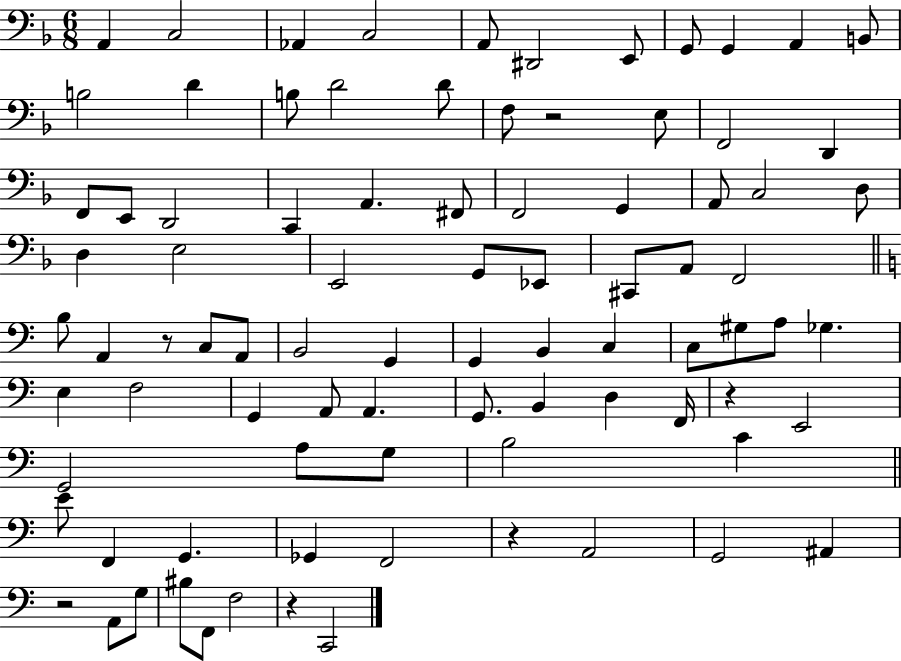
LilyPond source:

{
  \clef bass
  \numericTimeSignature
  \time 6/8
  \key f \major
  a,4 c2 | aes,4 c2 | a,8 dis,2 e,8 | g,8 g,4 a,4 b,8 | \break b2 d'4 | b8 d'2 d'8 | f8 r2 e8 | f,2 d,4 | \break f,8 e,8 d,2 | c,4 a,4. fis,8 | f,2 g,4 | a,8 c2 d8 | \break d4 e2 | e,2 g,8 ees,8 | cis,8 a,8 f,2 | \bar "||" \break \key c \major b8 a,4 r8 c8 a,8 | b,2 g,4 | g,4 b,4 c4 | c8 gis8 a8 ges4. | \break e4 f2 | g,4 a,8 a,4. | g,8. b,4 d4 f,16 | r4 e,2 | \break g,2 a8 g8 | b2 c'4 | \bar "||" \break \key a \minor e'8 f,4 g,4. | ges,4 f,2 | r4 a,2 | g,2 ais,4 | \break r2 a,8 g8 | bis8 f,8 f2 | r4 c,2 | \bar "|."
}